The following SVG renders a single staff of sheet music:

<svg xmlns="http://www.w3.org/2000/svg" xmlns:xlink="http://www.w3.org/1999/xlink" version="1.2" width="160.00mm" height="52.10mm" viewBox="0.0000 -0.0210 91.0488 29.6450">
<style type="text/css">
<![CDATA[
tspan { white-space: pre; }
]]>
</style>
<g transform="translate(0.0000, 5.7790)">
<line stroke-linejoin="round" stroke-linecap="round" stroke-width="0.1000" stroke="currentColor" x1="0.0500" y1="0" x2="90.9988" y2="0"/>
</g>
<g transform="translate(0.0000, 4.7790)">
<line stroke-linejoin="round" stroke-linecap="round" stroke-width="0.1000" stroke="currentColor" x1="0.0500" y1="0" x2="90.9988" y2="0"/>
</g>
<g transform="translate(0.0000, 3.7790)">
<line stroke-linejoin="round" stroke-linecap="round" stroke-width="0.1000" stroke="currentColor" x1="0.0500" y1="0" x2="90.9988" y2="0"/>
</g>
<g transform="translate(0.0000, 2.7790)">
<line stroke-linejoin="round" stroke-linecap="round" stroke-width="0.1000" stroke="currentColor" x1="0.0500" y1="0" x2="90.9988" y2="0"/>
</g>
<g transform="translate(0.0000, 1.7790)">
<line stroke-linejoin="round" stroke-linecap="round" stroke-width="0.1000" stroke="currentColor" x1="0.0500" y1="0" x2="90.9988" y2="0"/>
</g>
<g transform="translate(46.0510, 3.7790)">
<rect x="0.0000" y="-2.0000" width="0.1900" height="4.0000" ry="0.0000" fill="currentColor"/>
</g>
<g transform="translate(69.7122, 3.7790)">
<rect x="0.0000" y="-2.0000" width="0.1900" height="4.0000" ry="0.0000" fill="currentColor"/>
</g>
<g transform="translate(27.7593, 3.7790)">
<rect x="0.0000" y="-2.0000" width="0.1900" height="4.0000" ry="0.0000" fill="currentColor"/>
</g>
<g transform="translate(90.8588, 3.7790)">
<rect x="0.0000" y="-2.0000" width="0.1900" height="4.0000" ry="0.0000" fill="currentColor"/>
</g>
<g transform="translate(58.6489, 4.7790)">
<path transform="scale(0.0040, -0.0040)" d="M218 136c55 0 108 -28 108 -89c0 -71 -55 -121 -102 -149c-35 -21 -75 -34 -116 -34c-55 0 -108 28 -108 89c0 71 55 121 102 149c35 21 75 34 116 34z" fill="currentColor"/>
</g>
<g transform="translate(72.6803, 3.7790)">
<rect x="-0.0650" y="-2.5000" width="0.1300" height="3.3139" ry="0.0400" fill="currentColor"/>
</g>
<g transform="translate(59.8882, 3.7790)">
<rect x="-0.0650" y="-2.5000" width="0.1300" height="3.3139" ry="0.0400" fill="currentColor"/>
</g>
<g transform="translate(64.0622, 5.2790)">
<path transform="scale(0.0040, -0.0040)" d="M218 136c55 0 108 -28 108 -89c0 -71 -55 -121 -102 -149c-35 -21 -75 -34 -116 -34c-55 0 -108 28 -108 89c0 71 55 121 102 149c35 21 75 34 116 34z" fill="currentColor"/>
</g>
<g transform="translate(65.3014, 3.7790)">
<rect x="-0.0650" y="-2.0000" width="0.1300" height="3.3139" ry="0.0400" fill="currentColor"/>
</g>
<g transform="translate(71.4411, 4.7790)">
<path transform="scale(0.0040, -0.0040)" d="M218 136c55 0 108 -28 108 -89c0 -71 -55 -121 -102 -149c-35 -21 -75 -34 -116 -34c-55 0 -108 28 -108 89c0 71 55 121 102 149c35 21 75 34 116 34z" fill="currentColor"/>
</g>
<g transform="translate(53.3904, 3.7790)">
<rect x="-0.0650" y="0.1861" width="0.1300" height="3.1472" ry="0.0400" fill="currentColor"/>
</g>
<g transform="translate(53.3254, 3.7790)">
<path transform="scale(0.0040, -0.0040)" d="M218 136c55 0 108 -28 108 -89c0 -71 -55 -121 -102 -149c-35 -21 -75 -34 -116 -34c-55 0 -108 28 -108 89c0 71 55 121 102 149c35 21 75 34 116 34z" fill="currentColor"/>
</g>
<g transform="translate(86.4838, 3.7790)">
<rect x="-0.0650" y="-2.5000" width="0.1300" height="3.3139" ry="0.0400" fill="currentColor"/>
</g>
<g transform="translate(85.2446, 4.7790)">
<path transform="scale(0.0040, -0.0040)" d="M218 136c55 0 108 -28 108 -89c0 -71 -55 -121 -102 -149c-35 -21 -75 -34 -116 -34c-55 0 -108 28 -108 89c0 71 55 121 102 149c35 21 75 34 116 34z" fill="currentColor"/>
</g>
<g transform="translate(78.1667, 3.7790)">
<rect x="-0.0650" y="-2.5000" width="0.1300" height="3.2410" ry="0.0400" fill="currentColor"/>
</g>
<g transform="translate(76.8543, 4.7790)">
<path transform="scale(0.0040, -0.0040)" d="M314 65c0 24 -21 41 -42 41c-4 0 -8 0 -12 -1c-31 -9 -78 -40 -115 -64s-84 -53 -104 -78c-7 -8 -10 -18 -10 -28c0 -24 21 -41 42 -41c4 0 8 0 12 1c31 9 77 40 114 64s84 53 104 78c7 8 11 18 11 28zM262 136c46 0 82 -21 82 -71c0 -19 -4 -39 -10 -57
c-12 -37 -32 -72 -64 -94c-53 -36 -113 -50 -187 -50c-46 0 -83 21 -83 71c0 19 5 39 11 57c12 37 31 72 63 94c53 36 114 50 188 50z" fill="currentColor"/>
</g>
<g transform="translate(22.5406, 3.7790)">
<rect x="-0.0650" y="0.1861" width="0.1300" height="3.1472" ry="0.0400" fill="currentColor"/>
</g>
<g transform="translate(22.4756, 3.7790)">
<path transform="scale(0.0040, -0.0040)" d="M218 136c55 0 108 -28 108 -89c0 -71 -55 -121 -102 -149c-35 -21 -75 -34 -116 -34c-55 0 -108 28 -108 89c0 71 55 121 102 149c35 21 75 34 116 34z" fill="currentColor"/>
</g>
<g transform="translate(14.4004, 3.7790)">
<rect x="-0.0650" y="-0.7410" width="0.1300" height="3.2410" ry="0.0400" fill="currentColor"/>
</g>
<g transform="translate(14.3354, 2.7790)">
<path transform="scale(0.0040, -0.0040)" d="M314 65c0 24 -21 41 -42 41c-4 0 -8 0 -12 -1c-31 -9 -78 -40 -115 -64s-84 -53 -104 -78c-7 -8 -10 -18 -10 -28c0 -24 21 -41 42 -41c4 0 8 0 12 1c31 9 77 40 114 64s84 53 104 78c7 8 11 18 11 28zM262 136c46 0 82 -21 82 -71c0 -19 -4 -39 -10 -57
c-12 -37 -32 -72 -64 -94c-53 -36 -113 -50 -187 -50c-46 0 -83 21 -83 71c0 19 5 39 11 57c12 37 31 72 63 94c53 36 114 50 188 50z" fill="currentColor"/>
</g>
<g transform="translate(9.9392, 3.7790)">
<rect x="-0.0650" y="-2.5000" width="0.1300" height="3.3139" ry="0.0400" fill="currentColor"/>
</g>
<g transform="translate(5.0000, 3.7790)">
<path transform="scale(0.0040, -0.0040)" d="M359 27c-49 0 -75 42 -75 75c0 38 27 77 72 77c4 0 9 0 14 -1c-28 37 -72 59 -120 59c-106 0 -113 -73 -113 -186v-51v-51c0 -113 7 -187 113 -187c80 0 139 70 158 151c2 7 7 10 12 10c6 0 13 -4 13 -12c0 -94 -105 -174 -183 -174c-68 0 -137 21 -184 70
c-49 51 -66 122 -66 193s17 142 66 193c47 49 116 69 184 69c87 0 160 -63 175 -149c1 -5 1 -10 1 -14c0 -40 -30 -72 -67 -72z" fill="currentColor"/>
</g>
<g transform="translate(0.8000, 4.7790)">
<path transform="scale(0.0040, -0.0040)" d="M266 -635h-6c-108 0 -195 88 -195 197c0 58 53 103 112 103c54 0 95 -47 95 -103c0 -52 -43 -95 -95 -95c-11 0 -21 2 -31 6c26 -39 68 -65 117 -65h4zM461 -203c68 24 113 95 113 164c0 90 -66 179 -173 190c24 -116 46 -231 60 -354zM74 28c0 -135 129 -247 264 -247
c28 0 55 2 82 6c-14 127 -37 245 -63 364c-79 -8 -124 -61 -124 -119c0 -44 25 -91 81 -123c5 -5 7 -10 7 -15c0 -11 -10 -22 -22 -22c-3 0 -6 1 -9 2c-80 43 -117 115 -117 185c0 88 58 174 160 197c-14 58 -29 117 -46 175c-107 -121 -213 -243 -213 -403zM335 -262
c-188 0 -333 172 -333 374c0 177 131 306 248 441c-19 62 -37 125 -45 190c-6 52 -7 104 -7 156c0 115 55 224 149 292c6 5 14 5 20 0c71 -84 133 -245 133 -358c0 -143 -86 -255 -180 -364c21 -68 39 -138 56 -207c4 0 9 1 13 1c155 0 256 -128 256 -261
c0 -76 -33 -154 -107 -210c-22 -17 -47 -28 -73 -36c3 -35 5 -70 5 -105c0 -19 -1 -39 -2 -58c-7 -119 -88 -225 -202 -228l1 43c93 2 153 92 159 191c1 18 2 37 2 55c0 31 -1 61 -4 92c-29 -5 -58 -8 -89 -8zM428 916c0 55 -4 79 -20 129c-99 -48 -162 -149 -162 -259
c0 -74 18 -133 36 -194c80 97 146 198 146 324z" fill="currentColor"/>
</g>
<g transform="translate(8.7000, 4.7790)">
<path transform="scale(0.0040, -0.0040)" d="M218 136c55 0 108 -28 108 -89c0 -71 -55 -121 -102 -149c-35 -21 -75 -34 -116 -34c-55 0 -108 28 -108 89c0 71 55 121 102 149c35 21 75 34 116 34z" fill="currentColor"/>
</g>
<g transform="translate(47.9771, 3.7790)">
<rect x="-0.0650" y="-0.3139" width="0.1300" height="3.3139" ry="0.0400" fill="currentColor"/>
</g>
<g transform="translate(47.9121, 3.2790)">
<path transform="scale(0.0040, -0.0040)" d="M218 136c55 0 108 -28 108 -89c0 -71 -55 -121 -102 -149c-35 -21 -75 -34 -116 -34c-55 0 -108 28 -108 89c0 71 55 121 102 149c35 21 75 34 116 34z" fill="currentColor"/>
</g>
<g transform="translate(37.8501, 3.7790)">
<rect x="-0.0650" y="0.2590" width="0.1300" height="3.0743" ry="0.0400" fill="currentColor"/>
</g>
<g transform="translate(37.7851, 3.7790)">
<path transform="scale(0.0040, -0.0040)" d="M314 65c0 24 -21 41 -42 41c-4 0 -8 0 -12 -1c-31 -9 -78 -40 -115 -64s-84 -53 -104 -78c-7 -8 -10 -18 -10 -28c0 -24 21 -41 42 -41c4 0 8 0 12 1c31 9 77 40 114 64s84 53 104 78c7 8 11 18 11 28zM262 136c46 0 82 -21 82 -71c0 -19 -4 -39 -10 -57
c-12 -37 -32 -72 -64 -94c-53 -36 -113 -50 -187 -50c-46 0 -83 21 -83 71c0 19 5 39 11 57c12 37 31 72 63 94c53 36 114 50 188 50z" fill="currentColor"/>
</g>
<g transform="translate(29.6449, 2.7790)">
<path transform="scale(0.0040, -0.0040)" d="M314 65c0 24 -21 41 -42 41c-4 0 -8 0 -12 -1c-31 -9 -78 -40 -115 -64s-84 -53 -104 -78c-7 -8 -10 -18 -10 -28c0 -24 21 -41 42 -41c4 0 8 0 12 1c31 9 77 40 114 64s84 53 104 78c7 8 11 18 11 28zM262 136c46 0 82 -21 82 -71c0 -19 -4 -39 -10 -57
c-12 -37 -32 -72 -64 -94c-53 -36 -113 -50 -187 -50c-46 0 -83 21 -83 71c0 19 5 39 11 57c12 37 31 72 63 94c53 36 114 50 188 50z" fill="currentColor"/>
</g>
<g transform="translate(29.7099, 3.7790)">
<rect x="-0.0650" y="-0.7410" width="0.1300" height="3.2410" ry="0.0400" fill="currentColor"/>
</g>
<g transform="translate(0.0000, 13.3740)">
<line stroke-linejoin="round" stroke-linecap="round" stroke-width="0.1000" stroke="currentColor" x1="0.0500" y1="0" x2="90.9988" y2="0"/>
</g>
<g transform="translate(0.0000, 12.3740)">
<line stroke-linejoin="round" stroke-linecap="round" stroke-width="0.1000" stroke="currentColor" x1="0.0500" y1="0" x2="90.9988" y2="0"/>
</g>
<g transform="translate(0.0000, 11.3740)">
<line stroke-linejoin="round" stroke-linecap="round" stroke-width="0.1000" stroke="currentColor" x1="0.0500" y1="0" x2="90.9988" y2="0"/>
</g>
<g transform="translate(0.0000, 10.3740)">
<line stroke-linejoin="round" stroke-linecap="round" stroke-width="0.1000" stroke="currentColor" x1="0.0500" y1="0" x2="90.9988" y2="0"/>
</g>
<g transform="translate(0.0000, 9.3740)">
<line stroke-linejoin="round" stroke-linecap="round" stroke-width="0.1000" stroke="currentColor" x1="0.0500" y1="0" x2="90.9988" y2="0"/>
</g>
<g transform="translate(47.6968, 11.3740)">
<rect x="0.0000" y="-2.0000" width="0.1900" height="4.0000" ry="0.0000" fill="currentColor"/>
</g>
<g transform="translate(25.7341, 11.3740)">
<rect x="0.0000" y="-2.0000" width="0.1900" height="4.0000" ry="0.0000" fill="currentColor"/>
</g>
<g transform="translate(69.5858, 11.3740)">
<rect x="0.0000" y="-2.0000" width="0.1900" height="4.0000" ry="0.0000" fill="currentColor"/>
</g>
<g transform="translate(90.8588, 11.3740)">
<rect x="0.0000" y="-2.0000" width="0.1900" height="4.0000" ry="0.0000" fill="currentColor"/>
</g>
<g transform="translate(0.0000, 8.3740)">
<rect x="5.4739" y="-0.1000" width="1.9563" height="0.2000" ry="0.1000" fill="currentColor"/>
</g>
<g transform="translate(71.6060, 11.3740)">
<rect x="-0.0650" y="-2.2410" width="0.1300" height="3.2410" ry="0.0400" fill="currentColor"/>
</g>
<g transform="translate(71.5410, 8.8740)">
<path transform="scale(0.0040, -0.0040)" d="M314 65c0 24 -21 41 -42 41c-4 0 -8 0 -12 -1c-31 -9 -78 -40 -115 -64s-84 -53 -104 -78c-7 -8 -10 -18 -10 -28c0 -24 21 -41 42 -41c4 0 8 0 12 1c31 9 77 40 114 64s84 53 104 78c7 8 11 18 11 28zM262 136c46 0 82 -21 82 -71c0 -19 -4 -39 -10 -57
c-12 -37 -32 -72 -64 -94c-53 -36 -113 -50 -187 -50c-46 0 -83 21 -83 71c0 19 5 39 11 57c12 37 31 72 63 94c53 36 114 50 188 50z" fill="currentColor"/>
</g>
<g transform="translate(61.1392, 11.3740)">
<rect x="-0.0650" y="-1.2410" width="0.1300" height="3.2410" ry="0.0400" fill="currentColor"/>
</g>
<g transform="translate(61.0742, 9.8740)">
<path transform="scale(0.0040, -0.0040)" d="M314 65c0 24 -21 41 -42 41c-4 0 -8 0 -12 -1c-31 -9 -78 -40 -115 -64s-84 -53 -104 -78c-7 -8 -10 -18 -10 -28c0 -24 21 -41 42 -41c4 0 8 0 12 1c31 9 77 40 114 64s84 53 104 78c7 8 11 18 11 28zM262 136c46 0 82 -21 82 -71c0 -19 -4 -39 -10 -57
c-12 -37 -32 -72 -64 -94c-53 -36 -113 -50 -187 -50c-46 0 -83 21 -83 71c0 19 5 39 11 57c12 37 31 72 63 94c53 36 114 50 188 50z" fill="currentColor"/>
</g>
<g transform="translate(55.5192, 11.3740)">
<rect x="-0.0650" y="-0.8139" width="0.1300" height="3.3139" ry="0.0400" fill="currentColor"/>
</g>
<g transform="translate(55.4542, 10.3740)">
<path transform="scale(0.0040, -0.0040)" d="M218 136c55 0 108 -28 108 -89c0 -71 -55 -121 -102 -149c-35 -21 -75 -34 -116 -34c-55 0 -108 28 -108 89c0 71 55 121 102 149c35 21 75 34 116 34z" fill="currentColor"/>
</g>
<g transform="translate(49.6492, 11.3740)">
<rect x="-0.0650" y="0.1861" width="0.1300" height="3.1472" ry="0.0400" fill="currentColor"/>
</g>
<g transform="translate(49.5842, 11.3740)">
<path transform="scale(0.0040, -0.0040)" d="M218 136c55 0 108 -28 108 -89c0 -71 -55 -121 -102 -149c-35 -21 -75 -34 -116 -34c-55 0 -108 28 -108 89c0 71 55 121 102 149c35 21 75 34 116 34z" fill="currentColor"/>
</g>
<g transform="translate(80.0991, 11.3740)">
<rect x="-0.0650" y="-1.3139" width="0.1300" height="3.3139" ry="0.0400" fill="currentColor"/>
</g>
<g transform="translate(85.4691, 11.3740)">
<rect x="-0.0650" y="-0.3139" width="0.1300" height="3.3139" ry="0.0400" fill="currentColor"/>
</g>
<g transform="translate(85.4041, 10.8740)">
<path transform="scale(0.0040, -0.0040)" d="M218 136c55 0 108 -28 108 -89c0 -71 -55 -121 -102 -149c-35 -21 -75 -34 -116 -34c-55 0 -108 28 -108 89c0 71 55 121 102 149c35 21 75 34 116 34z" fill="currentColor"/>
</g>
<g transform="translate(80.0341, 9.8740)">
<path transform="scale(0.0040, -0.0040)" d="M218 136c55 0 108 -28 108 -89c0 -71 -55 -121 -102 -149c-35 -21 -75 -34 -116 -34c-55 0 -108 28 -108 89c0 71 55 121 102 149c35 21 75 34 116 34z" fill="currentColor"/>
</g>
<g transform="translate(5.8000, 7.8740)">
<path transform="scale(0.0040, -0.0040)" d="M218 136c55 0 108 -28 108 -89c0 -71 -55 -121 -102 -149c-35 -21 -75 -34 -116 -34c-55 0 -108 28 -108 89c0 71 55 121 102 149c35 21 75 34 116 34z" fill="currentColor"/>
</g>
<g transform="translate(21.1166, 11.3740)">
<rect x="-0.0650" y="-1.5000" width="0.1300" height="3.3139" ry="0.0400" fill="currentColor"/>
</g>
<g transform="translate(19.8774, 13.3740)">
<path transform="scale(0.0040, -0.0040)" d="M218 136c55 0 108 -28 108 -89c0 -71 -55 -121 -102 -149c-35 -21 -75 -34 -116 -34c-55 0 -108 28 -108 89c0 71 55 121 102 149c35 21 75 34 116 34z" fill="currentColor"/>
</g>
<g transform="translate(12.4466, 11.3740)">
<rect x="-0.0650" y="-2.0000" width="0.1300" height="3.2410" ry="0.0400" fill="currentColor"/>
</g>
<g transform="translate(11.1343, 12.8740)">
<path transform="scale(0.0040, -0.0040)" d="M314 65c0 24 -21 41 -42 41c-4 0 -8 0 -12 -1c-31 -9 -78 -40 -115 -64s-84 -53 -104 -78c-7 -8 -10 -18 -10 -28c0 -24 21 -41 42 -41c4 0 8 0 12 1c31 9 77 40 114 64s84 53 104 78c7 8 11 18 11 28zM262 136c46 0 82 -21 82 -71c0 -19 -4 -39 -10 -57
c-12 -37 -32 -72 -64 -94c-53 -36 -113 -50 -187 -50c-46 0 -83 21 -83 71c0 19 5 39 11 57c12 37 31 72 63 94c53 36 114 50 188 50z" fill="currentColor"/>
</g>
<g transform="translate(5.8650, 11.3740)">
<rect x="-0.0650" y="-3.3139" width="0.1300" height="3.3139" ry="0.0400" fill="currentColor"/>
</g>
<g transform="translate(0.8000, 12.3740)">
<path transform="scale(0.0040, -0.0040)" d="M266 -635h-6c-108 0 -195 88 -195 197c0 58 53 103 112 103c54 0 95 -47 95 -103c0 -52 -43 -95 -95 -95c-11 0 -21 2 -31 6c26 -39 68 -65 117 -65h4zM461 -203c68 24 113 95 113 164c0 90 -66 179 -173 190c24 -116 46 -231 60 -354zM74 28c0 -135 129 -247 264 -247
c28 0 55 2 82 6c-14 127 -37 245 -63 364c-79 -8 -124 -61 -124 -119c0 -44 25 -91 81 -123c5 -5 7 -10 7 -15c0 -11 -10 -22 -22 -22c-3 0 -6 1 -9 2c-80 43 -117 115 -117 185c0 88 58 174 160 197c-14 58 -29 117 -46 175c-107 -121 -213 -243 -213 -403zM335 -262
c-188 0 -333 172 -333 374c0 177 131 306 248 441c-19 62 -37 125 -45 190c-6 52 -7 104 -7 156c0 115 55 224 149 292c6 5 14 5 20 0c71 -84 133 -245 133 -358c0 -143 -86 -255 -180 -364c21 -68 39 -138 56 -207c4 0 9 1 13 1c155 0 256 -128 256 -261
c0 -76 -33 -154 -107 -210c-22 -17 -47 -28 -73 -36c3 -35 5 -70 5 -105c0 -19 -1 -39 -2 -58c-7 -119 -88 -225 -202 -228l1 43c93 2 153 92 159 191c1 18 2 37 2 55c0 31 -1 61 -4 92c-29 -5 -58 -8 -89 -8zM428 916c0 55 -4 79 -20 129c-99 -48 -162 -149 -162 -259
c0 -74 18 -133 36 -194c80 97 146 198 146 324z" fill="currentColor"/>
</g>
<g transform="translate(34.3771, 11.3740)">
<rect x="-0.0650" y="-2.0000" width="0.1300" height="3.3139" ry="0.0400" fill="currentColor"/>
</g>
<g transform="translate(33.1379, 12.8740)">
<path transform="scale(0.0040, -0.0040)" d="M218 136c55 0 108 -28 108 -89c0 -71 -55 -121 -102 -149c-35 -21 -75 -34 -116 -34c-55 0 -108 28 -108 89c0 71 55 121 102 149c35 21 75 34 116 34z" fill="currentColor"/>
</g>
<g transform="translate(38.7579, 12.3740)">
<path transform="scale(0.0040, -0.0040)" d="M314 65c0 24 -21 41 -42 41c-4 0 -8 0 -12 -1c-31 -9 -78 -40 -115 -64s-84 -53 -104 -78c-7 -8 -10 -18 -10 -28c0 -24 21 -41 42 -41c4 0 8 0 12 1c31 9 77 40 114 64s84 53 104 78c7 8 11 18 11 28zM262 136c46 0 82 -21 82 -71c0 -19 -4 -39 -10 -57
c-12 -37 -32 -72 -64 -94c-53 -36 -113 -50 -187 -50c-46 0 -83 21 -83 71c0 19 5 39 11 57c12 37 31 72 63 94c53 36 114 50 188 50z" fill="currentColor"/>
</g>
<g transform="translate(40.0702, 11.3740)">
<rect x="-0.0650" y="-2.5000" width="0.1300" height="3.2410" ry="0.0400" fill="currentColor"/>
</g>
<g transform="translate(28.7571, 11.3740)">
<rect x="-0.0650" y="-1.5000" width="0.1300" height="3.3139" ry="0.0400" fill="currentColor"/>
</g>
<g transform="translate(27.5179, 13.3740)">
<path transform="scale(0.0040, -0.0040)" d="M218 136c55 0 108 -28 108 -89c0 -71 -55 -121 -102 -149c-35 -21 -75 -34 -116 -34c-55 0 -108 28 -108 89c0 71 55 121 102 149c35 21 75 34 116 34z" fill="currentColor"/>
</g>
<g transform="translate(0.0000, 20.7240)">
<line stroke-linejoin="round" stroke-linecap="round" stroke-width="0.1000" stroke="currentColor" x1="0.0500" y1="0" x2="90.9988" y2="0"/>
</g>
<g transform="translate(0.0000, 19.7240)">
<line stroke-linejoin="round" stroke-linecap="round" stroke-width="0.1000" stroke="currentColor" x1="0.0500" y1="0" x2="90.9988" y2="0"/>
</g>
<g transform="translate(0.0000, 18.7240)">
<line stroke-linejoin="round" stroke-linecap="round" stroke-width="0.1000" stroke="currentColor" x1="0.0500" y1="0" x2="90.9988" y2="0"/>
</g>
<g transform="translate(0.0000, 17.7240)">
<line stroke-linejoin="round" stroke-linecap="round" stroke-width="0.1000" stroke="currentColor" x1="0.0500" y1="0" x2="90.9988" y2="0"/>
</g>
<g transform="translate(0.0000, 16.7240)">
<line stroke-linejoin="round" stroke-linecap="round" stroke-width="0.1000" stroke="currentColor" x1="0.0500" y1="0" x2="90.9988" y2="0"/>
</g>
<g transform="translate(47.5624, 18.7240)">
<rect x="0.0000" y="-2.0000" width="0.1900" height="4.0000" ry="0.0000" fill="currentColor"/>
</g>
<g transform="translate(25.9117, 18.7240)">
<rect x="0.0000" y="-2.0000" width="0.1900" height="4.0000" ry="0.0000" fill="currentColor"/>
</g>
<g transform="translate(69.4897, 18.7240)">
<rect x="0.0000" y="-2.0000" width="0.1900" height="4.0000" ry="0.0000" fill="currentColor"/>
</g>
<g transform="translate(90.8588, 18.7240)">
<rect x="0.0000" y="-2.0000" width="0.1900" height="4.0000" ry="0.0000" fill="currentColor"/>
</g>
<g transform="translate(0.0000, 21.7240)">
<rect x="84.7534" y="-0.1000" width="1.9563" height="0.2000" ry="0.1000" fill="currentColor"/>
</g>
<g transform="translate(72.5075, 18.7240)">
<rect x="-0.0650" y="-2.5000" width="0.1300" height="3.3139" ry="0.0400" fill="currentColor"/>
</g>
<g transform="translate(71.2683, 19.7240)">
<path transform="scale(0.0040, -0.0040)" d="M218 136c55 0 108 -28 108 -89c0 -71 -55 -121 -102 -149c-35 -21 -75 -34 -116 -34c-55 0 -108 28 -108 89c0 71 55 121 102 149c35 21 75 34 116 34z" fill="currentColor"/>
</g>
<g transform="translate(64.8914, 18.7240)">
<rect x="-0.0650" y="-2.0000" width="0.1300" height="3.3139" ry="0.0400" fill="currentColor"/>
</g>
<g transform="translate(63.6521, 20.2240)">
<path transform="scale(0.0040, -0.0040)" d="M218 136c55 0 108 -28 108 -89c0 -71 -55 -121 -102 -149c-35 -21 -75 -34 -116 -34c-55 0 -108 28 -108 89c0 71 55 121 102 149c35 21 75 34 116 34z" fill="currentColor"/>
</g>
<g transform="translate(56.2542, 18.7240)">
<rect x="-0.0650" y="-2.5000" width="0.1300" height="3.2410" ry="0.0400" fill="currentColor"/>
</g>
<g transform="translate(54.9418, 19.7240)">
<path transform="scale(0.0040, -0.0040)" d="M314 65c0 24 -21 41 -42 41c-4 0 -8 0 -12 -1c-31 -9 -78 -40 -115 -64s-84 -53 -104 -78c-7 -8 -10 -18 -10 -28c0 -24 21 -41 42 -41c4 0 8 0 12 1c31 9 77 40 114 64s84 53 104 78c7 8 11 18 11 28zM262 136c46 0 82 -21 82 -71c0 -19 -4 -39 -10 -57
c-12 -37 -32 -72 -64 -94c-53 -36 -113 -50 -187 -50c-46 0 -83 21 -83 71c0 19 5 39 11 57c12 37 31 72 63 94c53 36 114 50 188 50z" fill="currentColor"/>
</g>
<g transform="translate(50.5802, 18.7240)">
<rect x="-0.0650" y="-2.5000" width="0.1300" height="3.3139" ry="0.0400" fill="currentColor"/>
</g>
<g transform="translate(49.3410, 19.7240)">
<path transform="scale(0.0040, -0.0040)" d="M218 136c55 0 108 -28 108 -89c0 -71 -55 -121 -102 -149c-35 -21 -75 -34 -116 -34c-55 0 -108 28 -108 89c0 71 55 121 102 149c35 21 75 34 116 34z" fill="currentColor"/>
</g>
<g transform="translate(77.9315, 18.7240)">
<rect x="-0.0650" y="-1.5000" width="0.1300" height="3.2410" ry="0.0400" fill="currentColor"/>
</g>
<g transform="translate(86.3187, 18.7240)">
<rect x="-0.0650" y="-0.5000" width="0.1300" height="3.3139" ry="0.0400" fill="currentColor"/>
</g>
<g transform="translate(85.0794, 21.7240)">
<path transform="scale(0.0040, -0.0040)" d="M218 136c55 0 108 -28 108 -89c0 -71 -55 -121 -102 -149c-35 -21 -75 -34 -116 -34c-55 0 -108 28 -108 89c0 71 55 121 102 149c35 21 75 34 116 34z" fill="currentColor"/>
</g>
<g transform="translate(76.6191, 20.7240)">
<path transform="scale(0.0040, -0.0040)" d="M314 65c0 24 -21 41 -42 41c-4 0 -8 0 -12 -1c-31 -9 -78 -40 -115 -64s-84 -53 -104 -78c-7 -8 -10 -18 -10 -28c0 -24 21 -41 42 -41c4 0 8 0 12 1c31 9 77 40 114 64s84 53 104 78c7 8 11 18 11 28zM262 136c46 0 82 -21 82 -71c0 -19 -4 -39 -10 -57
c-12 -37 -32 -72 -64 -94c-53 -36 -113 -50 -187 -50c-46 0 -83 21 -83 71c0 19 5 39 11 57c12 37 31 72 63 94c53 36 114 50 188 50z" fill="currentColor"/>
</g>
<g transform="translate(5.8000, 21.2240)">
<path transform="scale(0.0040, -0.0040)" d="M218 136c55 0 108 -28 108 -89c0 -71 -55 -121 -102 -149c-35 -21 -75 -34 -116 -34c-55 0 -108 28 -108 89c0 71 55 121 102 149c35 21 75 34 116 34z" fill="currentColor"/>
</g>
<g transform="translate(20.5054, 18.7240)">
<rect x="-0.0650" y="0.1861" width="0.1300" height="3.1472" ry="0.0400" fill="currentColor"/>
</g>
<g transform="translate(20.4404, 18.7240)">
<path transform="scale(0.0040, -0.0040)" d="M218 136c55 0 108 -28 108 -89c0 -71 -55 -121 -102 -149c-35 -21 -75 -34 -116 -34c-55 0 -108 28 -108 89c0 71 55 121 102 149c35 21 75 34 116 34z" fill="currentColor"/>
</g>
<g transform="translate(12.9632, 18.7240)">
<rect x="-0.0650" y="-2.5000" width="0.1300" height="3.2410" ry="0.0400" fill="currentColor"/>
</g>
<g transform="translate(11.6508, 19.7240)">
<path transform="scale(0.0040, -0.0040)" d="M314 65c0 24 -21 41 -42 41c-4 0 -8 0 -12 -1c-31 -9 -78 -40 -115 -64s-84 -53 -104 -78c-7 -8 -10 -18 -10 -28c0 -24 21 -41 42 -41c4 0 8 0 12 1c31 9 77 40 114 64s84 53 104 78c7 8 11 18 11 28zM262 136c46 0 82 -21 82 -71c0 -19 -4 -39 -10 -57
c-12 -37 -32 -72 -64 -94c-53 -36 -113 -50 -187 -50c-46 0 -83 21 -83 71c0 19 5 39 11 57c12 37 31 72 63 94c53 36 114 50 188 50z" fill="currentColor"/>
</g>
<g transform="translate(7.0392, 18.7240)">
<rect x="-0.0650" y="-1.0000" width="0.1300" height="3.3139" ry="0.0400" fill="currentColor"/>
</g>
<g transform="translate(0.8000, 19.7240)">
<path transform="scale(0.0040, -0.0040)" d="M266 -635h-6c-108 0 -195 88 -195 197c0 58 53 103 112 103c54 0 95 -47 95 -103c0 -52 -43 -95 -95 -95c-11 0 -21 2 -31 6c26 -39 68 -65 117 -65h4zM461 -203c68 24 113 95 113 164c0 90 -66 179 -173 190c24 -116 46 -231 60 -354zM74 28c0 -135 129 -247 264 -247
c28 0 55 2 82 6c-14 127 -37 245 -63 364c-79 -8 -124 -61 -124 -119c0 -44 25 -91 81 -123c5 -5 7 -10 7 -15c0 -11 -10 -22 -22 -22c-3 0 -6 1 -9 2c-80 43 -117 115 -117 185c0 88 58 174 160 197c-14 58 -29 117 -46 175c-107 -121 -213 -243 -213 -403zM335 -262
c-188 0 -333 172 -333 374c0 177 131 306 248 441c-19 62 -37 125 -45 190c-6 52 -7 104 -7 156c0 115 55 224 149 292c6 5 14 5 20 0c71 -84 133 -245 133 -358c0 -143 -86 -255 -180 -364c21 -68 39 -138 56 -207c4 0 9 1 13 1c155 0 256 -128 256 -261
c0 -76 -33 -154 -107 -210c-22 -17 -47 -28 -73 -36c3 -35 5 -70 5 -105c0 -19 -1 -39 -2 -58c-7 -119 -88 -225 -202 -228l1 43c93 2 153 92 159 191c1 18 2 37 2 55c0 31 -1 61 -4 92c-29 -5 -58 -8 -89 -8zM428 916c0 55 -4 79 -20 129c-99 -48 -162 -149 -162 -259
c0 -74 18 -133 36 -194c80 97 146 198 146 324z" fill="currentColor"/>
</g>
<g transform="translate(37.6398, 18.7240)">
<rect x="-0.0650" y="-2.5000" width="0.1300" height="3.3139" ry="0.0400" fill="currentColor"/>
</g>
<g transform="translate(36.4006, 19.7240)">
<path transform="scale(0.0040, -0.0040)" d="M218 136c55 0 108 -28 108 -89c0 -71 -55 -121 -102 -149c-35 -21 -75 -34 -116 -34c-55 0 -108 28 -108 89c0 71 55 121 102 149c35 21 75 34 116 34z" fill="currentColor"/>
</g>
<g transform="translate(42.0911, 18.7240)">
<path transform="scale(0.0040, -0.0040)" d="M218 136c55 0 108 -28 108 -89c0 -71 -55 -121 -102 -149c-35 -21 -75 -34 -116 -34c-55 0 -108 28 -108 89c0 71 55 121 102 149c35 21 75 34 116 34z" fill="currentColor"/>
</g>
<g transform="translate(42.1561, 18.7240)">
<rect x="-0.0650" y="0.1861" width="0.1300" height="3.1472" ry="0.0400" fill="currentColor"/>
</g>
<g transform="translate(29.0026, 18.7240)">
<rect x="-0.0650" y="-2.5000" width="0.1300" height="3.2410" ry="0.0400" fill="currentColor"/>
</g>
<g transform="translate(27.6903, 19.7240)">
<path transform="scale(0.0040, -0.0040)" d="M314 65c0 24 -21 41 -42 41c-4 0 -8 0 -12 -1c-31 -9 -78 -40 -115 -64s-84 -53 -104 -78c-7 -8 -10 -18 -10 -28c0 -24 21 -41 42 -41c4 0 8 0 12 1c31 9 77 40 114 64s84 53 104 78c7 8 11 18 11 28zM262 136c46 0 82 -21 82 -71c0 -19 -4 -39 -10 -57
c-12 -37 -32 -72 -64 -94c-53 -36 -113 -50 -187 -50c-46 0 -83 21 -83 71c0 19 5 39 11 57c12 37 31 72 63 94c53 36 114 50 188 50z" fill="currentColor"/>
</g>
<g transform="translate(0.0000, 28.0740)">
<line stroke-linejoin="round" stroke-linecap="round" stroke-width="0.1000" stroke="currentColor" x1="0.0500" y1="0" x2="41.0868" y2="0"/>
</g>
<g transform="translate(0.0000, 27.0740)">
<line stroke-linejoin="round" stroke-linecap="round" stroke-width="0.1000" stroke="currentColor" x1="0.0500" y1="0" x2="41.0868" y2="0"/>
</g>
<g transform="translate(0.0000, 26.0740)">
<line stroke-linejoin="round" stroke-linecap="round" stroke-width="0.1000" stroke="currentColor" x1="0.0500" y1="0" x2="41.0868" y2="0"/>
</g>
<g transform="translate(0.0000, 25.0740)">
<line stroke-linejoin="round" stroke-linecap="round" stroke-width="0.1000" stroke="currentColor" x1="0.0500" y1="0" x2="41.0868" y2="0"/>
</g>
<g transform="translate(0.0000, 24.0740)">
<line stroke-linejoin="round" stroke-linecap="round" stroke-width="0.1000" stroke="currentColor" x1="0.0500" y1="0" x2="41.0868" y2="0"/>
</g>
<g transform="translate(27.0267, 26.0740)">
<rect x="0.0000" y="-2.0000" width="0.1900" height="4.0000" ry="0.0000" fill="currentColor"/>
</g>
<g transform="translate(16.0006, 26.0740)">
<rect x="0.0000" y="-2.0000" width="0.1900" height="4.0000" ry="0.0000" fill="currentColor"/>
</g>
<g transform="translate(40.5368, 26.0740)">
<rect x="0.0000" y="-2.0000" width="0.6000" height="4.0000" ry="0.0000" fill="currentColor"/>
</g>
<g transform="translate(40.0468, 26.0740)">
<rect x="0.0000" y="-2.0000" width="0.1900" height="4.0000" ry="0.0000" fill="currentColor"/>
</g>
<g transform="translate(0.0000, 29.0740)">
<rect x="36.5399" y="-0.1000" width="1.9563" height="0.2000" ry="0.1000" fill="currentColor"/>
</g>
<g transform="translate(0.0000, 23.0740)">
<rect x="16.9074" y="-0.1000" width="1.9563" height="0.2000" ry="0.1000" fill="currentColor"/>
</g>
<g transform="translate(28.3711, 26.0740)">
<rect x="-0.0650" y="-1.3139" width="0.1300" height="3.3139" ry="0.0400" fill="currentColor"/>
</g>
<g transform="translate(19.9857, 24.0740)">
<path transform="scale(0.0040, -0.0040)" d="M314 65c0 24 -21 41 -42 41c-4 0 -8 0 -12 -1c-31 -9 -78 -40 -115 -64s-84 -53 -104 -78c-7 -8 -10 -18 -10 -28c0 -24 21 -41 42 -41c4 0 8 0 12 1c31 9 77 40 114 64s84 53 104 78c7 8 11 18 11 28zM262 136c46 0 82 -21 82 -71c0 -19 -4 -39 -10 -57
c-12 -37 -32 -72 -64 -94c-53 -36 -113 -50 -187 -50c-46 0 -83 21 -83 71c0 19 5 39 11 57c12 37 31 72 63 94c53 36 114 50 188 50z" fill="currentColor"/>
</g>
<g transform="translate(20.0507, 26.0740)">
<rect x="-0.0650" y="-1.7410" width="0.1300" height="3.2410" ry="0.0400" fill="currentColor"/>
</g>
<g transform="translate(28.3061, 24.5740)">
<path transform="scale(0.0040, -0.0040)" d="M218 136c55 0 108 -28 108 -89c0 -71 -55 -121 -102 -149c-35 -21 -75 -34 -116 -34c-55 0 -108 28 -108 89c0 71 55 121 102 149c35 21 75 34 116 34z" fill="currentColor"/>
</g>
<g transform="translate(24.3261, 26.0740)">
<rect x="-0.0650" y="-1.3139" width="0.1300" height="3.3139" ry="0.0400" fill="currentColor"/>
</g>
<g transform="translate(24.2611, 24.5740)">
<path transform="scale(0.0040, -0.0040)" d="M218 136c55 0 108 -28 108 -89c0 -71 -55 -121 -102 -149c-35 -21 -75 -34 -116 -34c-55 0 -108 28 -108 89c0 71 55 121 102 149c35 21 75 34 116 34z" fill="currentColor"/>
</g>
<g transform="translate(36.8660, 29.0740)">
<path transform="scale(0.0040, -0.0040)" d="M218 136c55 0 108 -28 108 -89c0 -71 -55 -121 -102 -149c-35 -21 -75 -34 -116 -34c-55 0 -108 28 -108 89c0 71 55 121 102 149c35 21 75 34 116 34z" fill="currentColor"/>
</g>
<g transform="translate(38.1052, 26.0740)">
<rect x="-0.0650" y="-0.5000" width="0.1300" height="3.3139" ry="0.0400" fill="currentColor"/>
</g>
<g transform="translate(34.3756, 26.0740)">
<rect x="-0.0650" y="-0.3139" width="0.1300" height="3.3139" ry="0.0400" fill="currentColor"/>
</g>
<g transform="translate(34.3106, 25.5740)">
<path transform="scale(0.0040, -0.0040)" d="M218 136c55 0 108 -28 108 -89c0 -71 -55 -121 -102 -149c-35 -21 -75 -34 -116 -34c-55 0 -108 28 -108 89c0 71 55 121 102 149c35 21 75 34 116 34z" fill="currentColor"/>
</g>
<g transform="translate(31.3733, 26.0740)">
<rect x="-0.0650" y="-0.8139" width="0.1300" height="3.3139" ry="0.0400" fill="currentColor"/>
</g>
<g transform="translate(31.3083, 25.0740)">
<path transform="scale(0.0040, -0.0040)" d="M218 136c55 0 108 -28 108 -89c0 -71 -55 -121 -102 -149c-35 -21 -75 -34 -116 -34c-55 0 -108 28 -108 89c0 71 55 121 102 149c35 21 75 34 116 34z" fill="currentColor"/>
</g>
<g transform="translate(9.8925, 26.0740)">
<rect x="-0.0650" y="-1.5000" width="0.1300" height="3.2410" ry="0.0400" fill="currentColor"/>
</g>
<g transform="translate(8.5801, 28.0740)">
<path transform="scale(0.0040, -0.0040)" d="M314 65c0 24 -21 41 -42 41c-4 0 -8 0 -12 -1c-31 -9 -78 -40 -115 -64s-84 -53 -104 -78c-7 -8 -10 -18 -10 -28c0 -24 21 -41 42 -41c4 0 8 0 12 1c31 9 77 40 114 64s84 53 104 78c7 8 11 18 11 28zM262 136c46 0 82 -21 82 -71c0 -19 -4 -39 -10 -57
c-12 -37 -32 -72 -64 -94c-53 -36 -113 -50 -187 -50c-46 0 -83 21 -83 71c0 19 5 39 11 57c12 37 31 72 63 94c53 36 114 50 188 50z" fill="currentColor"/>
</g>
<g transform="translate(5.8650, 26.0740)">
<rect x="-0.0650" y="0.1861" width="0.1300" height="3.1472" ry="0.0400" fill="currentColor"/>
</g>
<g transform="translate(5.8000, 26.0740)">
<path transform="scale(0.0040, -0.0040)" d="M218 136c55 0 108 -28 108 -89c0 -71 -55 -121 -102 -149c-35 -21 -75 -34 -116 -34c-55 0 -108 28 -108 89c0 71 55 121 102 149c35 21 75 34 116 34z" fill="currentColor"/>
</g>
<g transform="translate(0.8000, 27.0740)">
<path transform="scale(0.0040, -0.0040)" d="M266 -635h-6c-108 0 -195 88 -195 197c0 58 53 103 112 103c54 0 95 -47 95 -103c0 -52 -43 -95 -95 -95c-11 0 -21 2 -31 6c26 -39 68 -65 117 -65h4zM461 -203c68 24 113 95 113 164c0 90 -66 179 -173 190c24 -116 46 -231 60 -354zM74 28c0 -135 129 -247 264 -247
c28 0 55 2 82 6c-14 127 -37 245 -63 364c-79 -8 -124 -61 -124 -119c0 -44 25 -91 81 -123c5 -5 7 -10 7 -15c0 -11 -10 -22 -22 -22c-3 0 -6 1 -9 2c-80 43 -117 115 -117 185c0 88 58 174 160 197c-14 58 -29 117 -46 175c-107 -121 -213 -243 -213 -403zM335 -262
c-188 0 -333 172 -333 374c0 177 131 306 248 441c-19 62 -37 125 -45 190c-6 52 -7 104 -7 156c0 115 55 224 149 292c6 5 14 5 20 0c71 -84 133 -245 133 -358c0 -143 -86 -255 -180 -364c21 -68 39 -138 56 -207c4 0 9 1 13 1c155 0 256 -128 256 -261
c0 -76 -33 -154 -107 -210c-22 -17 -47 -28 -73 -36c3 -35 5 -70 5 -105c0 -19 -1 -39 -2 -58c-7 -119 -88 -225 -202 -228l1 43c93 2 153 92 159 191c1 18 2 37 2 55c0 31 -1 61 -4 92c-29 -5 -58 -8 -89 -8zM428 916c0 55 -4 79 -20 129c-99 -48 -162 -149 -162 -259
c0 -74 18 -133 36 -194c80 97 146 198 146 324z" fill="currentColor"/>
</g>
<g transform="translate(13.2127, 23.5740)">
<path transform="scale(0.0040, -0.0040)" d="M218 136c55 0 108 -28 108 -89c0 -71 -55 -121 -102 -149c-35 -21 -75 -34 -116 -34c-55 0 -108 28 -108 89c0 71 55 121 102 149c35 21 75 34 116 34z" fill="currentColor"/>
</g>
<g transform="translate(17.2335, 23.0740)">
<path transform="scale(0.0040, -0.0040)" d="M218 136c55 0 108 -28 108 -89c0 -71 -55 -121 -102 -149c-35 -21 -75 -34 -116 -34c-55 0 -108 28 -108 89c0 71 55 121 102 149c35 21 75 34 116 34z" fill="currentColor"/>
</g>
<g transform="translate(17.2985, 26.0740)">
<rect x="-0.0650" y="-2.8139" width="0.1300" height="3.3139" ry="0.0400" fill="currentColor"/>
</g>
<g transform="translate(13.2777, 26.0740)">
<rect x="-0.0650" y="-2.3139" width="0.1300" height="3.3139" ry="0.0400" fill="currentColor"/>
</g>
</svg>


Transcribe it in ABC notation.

X:1
T:
M:C
L:1/8
K:C
G2 d4 B2 | d4 B4 | c2 B2 G2 F2 | G2 G4 G2 |
b2 F4 E2 | E2 F2 G4 | B2 d2 e4 | g4 e2 c2 |
D2 G4 B2 | G4 G2 B2 | G2 G4 F2 | G2 E4 C2 |
B2 E4 g2 | a2 f4 e2 | e2 d2 c2 C2 |]